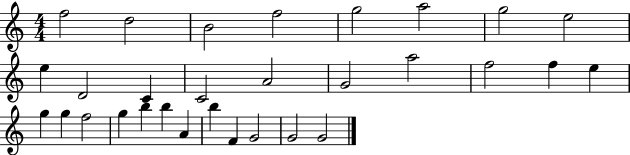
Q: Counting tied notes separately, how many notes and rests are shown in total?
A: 30